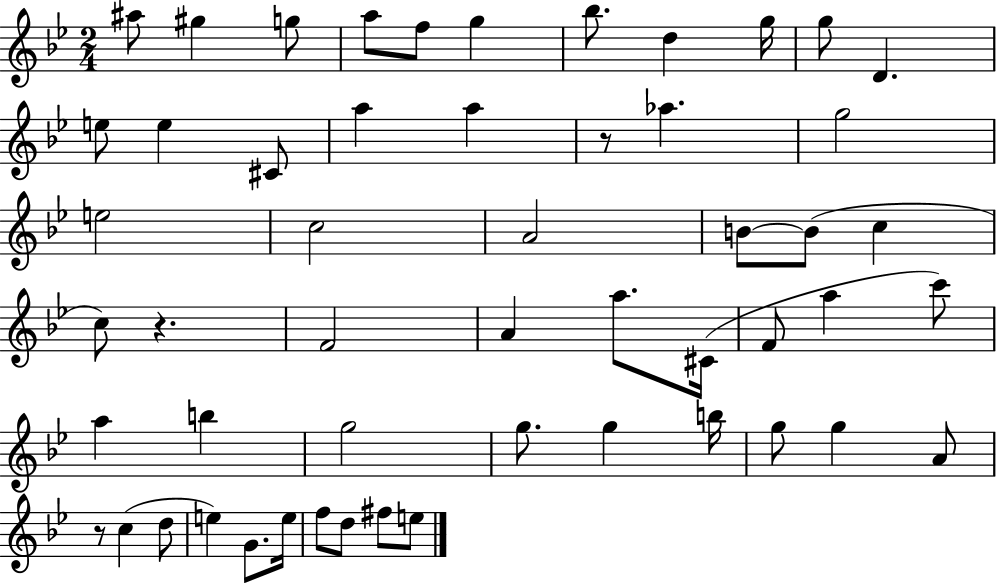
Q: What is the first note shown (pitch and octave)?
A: A#5